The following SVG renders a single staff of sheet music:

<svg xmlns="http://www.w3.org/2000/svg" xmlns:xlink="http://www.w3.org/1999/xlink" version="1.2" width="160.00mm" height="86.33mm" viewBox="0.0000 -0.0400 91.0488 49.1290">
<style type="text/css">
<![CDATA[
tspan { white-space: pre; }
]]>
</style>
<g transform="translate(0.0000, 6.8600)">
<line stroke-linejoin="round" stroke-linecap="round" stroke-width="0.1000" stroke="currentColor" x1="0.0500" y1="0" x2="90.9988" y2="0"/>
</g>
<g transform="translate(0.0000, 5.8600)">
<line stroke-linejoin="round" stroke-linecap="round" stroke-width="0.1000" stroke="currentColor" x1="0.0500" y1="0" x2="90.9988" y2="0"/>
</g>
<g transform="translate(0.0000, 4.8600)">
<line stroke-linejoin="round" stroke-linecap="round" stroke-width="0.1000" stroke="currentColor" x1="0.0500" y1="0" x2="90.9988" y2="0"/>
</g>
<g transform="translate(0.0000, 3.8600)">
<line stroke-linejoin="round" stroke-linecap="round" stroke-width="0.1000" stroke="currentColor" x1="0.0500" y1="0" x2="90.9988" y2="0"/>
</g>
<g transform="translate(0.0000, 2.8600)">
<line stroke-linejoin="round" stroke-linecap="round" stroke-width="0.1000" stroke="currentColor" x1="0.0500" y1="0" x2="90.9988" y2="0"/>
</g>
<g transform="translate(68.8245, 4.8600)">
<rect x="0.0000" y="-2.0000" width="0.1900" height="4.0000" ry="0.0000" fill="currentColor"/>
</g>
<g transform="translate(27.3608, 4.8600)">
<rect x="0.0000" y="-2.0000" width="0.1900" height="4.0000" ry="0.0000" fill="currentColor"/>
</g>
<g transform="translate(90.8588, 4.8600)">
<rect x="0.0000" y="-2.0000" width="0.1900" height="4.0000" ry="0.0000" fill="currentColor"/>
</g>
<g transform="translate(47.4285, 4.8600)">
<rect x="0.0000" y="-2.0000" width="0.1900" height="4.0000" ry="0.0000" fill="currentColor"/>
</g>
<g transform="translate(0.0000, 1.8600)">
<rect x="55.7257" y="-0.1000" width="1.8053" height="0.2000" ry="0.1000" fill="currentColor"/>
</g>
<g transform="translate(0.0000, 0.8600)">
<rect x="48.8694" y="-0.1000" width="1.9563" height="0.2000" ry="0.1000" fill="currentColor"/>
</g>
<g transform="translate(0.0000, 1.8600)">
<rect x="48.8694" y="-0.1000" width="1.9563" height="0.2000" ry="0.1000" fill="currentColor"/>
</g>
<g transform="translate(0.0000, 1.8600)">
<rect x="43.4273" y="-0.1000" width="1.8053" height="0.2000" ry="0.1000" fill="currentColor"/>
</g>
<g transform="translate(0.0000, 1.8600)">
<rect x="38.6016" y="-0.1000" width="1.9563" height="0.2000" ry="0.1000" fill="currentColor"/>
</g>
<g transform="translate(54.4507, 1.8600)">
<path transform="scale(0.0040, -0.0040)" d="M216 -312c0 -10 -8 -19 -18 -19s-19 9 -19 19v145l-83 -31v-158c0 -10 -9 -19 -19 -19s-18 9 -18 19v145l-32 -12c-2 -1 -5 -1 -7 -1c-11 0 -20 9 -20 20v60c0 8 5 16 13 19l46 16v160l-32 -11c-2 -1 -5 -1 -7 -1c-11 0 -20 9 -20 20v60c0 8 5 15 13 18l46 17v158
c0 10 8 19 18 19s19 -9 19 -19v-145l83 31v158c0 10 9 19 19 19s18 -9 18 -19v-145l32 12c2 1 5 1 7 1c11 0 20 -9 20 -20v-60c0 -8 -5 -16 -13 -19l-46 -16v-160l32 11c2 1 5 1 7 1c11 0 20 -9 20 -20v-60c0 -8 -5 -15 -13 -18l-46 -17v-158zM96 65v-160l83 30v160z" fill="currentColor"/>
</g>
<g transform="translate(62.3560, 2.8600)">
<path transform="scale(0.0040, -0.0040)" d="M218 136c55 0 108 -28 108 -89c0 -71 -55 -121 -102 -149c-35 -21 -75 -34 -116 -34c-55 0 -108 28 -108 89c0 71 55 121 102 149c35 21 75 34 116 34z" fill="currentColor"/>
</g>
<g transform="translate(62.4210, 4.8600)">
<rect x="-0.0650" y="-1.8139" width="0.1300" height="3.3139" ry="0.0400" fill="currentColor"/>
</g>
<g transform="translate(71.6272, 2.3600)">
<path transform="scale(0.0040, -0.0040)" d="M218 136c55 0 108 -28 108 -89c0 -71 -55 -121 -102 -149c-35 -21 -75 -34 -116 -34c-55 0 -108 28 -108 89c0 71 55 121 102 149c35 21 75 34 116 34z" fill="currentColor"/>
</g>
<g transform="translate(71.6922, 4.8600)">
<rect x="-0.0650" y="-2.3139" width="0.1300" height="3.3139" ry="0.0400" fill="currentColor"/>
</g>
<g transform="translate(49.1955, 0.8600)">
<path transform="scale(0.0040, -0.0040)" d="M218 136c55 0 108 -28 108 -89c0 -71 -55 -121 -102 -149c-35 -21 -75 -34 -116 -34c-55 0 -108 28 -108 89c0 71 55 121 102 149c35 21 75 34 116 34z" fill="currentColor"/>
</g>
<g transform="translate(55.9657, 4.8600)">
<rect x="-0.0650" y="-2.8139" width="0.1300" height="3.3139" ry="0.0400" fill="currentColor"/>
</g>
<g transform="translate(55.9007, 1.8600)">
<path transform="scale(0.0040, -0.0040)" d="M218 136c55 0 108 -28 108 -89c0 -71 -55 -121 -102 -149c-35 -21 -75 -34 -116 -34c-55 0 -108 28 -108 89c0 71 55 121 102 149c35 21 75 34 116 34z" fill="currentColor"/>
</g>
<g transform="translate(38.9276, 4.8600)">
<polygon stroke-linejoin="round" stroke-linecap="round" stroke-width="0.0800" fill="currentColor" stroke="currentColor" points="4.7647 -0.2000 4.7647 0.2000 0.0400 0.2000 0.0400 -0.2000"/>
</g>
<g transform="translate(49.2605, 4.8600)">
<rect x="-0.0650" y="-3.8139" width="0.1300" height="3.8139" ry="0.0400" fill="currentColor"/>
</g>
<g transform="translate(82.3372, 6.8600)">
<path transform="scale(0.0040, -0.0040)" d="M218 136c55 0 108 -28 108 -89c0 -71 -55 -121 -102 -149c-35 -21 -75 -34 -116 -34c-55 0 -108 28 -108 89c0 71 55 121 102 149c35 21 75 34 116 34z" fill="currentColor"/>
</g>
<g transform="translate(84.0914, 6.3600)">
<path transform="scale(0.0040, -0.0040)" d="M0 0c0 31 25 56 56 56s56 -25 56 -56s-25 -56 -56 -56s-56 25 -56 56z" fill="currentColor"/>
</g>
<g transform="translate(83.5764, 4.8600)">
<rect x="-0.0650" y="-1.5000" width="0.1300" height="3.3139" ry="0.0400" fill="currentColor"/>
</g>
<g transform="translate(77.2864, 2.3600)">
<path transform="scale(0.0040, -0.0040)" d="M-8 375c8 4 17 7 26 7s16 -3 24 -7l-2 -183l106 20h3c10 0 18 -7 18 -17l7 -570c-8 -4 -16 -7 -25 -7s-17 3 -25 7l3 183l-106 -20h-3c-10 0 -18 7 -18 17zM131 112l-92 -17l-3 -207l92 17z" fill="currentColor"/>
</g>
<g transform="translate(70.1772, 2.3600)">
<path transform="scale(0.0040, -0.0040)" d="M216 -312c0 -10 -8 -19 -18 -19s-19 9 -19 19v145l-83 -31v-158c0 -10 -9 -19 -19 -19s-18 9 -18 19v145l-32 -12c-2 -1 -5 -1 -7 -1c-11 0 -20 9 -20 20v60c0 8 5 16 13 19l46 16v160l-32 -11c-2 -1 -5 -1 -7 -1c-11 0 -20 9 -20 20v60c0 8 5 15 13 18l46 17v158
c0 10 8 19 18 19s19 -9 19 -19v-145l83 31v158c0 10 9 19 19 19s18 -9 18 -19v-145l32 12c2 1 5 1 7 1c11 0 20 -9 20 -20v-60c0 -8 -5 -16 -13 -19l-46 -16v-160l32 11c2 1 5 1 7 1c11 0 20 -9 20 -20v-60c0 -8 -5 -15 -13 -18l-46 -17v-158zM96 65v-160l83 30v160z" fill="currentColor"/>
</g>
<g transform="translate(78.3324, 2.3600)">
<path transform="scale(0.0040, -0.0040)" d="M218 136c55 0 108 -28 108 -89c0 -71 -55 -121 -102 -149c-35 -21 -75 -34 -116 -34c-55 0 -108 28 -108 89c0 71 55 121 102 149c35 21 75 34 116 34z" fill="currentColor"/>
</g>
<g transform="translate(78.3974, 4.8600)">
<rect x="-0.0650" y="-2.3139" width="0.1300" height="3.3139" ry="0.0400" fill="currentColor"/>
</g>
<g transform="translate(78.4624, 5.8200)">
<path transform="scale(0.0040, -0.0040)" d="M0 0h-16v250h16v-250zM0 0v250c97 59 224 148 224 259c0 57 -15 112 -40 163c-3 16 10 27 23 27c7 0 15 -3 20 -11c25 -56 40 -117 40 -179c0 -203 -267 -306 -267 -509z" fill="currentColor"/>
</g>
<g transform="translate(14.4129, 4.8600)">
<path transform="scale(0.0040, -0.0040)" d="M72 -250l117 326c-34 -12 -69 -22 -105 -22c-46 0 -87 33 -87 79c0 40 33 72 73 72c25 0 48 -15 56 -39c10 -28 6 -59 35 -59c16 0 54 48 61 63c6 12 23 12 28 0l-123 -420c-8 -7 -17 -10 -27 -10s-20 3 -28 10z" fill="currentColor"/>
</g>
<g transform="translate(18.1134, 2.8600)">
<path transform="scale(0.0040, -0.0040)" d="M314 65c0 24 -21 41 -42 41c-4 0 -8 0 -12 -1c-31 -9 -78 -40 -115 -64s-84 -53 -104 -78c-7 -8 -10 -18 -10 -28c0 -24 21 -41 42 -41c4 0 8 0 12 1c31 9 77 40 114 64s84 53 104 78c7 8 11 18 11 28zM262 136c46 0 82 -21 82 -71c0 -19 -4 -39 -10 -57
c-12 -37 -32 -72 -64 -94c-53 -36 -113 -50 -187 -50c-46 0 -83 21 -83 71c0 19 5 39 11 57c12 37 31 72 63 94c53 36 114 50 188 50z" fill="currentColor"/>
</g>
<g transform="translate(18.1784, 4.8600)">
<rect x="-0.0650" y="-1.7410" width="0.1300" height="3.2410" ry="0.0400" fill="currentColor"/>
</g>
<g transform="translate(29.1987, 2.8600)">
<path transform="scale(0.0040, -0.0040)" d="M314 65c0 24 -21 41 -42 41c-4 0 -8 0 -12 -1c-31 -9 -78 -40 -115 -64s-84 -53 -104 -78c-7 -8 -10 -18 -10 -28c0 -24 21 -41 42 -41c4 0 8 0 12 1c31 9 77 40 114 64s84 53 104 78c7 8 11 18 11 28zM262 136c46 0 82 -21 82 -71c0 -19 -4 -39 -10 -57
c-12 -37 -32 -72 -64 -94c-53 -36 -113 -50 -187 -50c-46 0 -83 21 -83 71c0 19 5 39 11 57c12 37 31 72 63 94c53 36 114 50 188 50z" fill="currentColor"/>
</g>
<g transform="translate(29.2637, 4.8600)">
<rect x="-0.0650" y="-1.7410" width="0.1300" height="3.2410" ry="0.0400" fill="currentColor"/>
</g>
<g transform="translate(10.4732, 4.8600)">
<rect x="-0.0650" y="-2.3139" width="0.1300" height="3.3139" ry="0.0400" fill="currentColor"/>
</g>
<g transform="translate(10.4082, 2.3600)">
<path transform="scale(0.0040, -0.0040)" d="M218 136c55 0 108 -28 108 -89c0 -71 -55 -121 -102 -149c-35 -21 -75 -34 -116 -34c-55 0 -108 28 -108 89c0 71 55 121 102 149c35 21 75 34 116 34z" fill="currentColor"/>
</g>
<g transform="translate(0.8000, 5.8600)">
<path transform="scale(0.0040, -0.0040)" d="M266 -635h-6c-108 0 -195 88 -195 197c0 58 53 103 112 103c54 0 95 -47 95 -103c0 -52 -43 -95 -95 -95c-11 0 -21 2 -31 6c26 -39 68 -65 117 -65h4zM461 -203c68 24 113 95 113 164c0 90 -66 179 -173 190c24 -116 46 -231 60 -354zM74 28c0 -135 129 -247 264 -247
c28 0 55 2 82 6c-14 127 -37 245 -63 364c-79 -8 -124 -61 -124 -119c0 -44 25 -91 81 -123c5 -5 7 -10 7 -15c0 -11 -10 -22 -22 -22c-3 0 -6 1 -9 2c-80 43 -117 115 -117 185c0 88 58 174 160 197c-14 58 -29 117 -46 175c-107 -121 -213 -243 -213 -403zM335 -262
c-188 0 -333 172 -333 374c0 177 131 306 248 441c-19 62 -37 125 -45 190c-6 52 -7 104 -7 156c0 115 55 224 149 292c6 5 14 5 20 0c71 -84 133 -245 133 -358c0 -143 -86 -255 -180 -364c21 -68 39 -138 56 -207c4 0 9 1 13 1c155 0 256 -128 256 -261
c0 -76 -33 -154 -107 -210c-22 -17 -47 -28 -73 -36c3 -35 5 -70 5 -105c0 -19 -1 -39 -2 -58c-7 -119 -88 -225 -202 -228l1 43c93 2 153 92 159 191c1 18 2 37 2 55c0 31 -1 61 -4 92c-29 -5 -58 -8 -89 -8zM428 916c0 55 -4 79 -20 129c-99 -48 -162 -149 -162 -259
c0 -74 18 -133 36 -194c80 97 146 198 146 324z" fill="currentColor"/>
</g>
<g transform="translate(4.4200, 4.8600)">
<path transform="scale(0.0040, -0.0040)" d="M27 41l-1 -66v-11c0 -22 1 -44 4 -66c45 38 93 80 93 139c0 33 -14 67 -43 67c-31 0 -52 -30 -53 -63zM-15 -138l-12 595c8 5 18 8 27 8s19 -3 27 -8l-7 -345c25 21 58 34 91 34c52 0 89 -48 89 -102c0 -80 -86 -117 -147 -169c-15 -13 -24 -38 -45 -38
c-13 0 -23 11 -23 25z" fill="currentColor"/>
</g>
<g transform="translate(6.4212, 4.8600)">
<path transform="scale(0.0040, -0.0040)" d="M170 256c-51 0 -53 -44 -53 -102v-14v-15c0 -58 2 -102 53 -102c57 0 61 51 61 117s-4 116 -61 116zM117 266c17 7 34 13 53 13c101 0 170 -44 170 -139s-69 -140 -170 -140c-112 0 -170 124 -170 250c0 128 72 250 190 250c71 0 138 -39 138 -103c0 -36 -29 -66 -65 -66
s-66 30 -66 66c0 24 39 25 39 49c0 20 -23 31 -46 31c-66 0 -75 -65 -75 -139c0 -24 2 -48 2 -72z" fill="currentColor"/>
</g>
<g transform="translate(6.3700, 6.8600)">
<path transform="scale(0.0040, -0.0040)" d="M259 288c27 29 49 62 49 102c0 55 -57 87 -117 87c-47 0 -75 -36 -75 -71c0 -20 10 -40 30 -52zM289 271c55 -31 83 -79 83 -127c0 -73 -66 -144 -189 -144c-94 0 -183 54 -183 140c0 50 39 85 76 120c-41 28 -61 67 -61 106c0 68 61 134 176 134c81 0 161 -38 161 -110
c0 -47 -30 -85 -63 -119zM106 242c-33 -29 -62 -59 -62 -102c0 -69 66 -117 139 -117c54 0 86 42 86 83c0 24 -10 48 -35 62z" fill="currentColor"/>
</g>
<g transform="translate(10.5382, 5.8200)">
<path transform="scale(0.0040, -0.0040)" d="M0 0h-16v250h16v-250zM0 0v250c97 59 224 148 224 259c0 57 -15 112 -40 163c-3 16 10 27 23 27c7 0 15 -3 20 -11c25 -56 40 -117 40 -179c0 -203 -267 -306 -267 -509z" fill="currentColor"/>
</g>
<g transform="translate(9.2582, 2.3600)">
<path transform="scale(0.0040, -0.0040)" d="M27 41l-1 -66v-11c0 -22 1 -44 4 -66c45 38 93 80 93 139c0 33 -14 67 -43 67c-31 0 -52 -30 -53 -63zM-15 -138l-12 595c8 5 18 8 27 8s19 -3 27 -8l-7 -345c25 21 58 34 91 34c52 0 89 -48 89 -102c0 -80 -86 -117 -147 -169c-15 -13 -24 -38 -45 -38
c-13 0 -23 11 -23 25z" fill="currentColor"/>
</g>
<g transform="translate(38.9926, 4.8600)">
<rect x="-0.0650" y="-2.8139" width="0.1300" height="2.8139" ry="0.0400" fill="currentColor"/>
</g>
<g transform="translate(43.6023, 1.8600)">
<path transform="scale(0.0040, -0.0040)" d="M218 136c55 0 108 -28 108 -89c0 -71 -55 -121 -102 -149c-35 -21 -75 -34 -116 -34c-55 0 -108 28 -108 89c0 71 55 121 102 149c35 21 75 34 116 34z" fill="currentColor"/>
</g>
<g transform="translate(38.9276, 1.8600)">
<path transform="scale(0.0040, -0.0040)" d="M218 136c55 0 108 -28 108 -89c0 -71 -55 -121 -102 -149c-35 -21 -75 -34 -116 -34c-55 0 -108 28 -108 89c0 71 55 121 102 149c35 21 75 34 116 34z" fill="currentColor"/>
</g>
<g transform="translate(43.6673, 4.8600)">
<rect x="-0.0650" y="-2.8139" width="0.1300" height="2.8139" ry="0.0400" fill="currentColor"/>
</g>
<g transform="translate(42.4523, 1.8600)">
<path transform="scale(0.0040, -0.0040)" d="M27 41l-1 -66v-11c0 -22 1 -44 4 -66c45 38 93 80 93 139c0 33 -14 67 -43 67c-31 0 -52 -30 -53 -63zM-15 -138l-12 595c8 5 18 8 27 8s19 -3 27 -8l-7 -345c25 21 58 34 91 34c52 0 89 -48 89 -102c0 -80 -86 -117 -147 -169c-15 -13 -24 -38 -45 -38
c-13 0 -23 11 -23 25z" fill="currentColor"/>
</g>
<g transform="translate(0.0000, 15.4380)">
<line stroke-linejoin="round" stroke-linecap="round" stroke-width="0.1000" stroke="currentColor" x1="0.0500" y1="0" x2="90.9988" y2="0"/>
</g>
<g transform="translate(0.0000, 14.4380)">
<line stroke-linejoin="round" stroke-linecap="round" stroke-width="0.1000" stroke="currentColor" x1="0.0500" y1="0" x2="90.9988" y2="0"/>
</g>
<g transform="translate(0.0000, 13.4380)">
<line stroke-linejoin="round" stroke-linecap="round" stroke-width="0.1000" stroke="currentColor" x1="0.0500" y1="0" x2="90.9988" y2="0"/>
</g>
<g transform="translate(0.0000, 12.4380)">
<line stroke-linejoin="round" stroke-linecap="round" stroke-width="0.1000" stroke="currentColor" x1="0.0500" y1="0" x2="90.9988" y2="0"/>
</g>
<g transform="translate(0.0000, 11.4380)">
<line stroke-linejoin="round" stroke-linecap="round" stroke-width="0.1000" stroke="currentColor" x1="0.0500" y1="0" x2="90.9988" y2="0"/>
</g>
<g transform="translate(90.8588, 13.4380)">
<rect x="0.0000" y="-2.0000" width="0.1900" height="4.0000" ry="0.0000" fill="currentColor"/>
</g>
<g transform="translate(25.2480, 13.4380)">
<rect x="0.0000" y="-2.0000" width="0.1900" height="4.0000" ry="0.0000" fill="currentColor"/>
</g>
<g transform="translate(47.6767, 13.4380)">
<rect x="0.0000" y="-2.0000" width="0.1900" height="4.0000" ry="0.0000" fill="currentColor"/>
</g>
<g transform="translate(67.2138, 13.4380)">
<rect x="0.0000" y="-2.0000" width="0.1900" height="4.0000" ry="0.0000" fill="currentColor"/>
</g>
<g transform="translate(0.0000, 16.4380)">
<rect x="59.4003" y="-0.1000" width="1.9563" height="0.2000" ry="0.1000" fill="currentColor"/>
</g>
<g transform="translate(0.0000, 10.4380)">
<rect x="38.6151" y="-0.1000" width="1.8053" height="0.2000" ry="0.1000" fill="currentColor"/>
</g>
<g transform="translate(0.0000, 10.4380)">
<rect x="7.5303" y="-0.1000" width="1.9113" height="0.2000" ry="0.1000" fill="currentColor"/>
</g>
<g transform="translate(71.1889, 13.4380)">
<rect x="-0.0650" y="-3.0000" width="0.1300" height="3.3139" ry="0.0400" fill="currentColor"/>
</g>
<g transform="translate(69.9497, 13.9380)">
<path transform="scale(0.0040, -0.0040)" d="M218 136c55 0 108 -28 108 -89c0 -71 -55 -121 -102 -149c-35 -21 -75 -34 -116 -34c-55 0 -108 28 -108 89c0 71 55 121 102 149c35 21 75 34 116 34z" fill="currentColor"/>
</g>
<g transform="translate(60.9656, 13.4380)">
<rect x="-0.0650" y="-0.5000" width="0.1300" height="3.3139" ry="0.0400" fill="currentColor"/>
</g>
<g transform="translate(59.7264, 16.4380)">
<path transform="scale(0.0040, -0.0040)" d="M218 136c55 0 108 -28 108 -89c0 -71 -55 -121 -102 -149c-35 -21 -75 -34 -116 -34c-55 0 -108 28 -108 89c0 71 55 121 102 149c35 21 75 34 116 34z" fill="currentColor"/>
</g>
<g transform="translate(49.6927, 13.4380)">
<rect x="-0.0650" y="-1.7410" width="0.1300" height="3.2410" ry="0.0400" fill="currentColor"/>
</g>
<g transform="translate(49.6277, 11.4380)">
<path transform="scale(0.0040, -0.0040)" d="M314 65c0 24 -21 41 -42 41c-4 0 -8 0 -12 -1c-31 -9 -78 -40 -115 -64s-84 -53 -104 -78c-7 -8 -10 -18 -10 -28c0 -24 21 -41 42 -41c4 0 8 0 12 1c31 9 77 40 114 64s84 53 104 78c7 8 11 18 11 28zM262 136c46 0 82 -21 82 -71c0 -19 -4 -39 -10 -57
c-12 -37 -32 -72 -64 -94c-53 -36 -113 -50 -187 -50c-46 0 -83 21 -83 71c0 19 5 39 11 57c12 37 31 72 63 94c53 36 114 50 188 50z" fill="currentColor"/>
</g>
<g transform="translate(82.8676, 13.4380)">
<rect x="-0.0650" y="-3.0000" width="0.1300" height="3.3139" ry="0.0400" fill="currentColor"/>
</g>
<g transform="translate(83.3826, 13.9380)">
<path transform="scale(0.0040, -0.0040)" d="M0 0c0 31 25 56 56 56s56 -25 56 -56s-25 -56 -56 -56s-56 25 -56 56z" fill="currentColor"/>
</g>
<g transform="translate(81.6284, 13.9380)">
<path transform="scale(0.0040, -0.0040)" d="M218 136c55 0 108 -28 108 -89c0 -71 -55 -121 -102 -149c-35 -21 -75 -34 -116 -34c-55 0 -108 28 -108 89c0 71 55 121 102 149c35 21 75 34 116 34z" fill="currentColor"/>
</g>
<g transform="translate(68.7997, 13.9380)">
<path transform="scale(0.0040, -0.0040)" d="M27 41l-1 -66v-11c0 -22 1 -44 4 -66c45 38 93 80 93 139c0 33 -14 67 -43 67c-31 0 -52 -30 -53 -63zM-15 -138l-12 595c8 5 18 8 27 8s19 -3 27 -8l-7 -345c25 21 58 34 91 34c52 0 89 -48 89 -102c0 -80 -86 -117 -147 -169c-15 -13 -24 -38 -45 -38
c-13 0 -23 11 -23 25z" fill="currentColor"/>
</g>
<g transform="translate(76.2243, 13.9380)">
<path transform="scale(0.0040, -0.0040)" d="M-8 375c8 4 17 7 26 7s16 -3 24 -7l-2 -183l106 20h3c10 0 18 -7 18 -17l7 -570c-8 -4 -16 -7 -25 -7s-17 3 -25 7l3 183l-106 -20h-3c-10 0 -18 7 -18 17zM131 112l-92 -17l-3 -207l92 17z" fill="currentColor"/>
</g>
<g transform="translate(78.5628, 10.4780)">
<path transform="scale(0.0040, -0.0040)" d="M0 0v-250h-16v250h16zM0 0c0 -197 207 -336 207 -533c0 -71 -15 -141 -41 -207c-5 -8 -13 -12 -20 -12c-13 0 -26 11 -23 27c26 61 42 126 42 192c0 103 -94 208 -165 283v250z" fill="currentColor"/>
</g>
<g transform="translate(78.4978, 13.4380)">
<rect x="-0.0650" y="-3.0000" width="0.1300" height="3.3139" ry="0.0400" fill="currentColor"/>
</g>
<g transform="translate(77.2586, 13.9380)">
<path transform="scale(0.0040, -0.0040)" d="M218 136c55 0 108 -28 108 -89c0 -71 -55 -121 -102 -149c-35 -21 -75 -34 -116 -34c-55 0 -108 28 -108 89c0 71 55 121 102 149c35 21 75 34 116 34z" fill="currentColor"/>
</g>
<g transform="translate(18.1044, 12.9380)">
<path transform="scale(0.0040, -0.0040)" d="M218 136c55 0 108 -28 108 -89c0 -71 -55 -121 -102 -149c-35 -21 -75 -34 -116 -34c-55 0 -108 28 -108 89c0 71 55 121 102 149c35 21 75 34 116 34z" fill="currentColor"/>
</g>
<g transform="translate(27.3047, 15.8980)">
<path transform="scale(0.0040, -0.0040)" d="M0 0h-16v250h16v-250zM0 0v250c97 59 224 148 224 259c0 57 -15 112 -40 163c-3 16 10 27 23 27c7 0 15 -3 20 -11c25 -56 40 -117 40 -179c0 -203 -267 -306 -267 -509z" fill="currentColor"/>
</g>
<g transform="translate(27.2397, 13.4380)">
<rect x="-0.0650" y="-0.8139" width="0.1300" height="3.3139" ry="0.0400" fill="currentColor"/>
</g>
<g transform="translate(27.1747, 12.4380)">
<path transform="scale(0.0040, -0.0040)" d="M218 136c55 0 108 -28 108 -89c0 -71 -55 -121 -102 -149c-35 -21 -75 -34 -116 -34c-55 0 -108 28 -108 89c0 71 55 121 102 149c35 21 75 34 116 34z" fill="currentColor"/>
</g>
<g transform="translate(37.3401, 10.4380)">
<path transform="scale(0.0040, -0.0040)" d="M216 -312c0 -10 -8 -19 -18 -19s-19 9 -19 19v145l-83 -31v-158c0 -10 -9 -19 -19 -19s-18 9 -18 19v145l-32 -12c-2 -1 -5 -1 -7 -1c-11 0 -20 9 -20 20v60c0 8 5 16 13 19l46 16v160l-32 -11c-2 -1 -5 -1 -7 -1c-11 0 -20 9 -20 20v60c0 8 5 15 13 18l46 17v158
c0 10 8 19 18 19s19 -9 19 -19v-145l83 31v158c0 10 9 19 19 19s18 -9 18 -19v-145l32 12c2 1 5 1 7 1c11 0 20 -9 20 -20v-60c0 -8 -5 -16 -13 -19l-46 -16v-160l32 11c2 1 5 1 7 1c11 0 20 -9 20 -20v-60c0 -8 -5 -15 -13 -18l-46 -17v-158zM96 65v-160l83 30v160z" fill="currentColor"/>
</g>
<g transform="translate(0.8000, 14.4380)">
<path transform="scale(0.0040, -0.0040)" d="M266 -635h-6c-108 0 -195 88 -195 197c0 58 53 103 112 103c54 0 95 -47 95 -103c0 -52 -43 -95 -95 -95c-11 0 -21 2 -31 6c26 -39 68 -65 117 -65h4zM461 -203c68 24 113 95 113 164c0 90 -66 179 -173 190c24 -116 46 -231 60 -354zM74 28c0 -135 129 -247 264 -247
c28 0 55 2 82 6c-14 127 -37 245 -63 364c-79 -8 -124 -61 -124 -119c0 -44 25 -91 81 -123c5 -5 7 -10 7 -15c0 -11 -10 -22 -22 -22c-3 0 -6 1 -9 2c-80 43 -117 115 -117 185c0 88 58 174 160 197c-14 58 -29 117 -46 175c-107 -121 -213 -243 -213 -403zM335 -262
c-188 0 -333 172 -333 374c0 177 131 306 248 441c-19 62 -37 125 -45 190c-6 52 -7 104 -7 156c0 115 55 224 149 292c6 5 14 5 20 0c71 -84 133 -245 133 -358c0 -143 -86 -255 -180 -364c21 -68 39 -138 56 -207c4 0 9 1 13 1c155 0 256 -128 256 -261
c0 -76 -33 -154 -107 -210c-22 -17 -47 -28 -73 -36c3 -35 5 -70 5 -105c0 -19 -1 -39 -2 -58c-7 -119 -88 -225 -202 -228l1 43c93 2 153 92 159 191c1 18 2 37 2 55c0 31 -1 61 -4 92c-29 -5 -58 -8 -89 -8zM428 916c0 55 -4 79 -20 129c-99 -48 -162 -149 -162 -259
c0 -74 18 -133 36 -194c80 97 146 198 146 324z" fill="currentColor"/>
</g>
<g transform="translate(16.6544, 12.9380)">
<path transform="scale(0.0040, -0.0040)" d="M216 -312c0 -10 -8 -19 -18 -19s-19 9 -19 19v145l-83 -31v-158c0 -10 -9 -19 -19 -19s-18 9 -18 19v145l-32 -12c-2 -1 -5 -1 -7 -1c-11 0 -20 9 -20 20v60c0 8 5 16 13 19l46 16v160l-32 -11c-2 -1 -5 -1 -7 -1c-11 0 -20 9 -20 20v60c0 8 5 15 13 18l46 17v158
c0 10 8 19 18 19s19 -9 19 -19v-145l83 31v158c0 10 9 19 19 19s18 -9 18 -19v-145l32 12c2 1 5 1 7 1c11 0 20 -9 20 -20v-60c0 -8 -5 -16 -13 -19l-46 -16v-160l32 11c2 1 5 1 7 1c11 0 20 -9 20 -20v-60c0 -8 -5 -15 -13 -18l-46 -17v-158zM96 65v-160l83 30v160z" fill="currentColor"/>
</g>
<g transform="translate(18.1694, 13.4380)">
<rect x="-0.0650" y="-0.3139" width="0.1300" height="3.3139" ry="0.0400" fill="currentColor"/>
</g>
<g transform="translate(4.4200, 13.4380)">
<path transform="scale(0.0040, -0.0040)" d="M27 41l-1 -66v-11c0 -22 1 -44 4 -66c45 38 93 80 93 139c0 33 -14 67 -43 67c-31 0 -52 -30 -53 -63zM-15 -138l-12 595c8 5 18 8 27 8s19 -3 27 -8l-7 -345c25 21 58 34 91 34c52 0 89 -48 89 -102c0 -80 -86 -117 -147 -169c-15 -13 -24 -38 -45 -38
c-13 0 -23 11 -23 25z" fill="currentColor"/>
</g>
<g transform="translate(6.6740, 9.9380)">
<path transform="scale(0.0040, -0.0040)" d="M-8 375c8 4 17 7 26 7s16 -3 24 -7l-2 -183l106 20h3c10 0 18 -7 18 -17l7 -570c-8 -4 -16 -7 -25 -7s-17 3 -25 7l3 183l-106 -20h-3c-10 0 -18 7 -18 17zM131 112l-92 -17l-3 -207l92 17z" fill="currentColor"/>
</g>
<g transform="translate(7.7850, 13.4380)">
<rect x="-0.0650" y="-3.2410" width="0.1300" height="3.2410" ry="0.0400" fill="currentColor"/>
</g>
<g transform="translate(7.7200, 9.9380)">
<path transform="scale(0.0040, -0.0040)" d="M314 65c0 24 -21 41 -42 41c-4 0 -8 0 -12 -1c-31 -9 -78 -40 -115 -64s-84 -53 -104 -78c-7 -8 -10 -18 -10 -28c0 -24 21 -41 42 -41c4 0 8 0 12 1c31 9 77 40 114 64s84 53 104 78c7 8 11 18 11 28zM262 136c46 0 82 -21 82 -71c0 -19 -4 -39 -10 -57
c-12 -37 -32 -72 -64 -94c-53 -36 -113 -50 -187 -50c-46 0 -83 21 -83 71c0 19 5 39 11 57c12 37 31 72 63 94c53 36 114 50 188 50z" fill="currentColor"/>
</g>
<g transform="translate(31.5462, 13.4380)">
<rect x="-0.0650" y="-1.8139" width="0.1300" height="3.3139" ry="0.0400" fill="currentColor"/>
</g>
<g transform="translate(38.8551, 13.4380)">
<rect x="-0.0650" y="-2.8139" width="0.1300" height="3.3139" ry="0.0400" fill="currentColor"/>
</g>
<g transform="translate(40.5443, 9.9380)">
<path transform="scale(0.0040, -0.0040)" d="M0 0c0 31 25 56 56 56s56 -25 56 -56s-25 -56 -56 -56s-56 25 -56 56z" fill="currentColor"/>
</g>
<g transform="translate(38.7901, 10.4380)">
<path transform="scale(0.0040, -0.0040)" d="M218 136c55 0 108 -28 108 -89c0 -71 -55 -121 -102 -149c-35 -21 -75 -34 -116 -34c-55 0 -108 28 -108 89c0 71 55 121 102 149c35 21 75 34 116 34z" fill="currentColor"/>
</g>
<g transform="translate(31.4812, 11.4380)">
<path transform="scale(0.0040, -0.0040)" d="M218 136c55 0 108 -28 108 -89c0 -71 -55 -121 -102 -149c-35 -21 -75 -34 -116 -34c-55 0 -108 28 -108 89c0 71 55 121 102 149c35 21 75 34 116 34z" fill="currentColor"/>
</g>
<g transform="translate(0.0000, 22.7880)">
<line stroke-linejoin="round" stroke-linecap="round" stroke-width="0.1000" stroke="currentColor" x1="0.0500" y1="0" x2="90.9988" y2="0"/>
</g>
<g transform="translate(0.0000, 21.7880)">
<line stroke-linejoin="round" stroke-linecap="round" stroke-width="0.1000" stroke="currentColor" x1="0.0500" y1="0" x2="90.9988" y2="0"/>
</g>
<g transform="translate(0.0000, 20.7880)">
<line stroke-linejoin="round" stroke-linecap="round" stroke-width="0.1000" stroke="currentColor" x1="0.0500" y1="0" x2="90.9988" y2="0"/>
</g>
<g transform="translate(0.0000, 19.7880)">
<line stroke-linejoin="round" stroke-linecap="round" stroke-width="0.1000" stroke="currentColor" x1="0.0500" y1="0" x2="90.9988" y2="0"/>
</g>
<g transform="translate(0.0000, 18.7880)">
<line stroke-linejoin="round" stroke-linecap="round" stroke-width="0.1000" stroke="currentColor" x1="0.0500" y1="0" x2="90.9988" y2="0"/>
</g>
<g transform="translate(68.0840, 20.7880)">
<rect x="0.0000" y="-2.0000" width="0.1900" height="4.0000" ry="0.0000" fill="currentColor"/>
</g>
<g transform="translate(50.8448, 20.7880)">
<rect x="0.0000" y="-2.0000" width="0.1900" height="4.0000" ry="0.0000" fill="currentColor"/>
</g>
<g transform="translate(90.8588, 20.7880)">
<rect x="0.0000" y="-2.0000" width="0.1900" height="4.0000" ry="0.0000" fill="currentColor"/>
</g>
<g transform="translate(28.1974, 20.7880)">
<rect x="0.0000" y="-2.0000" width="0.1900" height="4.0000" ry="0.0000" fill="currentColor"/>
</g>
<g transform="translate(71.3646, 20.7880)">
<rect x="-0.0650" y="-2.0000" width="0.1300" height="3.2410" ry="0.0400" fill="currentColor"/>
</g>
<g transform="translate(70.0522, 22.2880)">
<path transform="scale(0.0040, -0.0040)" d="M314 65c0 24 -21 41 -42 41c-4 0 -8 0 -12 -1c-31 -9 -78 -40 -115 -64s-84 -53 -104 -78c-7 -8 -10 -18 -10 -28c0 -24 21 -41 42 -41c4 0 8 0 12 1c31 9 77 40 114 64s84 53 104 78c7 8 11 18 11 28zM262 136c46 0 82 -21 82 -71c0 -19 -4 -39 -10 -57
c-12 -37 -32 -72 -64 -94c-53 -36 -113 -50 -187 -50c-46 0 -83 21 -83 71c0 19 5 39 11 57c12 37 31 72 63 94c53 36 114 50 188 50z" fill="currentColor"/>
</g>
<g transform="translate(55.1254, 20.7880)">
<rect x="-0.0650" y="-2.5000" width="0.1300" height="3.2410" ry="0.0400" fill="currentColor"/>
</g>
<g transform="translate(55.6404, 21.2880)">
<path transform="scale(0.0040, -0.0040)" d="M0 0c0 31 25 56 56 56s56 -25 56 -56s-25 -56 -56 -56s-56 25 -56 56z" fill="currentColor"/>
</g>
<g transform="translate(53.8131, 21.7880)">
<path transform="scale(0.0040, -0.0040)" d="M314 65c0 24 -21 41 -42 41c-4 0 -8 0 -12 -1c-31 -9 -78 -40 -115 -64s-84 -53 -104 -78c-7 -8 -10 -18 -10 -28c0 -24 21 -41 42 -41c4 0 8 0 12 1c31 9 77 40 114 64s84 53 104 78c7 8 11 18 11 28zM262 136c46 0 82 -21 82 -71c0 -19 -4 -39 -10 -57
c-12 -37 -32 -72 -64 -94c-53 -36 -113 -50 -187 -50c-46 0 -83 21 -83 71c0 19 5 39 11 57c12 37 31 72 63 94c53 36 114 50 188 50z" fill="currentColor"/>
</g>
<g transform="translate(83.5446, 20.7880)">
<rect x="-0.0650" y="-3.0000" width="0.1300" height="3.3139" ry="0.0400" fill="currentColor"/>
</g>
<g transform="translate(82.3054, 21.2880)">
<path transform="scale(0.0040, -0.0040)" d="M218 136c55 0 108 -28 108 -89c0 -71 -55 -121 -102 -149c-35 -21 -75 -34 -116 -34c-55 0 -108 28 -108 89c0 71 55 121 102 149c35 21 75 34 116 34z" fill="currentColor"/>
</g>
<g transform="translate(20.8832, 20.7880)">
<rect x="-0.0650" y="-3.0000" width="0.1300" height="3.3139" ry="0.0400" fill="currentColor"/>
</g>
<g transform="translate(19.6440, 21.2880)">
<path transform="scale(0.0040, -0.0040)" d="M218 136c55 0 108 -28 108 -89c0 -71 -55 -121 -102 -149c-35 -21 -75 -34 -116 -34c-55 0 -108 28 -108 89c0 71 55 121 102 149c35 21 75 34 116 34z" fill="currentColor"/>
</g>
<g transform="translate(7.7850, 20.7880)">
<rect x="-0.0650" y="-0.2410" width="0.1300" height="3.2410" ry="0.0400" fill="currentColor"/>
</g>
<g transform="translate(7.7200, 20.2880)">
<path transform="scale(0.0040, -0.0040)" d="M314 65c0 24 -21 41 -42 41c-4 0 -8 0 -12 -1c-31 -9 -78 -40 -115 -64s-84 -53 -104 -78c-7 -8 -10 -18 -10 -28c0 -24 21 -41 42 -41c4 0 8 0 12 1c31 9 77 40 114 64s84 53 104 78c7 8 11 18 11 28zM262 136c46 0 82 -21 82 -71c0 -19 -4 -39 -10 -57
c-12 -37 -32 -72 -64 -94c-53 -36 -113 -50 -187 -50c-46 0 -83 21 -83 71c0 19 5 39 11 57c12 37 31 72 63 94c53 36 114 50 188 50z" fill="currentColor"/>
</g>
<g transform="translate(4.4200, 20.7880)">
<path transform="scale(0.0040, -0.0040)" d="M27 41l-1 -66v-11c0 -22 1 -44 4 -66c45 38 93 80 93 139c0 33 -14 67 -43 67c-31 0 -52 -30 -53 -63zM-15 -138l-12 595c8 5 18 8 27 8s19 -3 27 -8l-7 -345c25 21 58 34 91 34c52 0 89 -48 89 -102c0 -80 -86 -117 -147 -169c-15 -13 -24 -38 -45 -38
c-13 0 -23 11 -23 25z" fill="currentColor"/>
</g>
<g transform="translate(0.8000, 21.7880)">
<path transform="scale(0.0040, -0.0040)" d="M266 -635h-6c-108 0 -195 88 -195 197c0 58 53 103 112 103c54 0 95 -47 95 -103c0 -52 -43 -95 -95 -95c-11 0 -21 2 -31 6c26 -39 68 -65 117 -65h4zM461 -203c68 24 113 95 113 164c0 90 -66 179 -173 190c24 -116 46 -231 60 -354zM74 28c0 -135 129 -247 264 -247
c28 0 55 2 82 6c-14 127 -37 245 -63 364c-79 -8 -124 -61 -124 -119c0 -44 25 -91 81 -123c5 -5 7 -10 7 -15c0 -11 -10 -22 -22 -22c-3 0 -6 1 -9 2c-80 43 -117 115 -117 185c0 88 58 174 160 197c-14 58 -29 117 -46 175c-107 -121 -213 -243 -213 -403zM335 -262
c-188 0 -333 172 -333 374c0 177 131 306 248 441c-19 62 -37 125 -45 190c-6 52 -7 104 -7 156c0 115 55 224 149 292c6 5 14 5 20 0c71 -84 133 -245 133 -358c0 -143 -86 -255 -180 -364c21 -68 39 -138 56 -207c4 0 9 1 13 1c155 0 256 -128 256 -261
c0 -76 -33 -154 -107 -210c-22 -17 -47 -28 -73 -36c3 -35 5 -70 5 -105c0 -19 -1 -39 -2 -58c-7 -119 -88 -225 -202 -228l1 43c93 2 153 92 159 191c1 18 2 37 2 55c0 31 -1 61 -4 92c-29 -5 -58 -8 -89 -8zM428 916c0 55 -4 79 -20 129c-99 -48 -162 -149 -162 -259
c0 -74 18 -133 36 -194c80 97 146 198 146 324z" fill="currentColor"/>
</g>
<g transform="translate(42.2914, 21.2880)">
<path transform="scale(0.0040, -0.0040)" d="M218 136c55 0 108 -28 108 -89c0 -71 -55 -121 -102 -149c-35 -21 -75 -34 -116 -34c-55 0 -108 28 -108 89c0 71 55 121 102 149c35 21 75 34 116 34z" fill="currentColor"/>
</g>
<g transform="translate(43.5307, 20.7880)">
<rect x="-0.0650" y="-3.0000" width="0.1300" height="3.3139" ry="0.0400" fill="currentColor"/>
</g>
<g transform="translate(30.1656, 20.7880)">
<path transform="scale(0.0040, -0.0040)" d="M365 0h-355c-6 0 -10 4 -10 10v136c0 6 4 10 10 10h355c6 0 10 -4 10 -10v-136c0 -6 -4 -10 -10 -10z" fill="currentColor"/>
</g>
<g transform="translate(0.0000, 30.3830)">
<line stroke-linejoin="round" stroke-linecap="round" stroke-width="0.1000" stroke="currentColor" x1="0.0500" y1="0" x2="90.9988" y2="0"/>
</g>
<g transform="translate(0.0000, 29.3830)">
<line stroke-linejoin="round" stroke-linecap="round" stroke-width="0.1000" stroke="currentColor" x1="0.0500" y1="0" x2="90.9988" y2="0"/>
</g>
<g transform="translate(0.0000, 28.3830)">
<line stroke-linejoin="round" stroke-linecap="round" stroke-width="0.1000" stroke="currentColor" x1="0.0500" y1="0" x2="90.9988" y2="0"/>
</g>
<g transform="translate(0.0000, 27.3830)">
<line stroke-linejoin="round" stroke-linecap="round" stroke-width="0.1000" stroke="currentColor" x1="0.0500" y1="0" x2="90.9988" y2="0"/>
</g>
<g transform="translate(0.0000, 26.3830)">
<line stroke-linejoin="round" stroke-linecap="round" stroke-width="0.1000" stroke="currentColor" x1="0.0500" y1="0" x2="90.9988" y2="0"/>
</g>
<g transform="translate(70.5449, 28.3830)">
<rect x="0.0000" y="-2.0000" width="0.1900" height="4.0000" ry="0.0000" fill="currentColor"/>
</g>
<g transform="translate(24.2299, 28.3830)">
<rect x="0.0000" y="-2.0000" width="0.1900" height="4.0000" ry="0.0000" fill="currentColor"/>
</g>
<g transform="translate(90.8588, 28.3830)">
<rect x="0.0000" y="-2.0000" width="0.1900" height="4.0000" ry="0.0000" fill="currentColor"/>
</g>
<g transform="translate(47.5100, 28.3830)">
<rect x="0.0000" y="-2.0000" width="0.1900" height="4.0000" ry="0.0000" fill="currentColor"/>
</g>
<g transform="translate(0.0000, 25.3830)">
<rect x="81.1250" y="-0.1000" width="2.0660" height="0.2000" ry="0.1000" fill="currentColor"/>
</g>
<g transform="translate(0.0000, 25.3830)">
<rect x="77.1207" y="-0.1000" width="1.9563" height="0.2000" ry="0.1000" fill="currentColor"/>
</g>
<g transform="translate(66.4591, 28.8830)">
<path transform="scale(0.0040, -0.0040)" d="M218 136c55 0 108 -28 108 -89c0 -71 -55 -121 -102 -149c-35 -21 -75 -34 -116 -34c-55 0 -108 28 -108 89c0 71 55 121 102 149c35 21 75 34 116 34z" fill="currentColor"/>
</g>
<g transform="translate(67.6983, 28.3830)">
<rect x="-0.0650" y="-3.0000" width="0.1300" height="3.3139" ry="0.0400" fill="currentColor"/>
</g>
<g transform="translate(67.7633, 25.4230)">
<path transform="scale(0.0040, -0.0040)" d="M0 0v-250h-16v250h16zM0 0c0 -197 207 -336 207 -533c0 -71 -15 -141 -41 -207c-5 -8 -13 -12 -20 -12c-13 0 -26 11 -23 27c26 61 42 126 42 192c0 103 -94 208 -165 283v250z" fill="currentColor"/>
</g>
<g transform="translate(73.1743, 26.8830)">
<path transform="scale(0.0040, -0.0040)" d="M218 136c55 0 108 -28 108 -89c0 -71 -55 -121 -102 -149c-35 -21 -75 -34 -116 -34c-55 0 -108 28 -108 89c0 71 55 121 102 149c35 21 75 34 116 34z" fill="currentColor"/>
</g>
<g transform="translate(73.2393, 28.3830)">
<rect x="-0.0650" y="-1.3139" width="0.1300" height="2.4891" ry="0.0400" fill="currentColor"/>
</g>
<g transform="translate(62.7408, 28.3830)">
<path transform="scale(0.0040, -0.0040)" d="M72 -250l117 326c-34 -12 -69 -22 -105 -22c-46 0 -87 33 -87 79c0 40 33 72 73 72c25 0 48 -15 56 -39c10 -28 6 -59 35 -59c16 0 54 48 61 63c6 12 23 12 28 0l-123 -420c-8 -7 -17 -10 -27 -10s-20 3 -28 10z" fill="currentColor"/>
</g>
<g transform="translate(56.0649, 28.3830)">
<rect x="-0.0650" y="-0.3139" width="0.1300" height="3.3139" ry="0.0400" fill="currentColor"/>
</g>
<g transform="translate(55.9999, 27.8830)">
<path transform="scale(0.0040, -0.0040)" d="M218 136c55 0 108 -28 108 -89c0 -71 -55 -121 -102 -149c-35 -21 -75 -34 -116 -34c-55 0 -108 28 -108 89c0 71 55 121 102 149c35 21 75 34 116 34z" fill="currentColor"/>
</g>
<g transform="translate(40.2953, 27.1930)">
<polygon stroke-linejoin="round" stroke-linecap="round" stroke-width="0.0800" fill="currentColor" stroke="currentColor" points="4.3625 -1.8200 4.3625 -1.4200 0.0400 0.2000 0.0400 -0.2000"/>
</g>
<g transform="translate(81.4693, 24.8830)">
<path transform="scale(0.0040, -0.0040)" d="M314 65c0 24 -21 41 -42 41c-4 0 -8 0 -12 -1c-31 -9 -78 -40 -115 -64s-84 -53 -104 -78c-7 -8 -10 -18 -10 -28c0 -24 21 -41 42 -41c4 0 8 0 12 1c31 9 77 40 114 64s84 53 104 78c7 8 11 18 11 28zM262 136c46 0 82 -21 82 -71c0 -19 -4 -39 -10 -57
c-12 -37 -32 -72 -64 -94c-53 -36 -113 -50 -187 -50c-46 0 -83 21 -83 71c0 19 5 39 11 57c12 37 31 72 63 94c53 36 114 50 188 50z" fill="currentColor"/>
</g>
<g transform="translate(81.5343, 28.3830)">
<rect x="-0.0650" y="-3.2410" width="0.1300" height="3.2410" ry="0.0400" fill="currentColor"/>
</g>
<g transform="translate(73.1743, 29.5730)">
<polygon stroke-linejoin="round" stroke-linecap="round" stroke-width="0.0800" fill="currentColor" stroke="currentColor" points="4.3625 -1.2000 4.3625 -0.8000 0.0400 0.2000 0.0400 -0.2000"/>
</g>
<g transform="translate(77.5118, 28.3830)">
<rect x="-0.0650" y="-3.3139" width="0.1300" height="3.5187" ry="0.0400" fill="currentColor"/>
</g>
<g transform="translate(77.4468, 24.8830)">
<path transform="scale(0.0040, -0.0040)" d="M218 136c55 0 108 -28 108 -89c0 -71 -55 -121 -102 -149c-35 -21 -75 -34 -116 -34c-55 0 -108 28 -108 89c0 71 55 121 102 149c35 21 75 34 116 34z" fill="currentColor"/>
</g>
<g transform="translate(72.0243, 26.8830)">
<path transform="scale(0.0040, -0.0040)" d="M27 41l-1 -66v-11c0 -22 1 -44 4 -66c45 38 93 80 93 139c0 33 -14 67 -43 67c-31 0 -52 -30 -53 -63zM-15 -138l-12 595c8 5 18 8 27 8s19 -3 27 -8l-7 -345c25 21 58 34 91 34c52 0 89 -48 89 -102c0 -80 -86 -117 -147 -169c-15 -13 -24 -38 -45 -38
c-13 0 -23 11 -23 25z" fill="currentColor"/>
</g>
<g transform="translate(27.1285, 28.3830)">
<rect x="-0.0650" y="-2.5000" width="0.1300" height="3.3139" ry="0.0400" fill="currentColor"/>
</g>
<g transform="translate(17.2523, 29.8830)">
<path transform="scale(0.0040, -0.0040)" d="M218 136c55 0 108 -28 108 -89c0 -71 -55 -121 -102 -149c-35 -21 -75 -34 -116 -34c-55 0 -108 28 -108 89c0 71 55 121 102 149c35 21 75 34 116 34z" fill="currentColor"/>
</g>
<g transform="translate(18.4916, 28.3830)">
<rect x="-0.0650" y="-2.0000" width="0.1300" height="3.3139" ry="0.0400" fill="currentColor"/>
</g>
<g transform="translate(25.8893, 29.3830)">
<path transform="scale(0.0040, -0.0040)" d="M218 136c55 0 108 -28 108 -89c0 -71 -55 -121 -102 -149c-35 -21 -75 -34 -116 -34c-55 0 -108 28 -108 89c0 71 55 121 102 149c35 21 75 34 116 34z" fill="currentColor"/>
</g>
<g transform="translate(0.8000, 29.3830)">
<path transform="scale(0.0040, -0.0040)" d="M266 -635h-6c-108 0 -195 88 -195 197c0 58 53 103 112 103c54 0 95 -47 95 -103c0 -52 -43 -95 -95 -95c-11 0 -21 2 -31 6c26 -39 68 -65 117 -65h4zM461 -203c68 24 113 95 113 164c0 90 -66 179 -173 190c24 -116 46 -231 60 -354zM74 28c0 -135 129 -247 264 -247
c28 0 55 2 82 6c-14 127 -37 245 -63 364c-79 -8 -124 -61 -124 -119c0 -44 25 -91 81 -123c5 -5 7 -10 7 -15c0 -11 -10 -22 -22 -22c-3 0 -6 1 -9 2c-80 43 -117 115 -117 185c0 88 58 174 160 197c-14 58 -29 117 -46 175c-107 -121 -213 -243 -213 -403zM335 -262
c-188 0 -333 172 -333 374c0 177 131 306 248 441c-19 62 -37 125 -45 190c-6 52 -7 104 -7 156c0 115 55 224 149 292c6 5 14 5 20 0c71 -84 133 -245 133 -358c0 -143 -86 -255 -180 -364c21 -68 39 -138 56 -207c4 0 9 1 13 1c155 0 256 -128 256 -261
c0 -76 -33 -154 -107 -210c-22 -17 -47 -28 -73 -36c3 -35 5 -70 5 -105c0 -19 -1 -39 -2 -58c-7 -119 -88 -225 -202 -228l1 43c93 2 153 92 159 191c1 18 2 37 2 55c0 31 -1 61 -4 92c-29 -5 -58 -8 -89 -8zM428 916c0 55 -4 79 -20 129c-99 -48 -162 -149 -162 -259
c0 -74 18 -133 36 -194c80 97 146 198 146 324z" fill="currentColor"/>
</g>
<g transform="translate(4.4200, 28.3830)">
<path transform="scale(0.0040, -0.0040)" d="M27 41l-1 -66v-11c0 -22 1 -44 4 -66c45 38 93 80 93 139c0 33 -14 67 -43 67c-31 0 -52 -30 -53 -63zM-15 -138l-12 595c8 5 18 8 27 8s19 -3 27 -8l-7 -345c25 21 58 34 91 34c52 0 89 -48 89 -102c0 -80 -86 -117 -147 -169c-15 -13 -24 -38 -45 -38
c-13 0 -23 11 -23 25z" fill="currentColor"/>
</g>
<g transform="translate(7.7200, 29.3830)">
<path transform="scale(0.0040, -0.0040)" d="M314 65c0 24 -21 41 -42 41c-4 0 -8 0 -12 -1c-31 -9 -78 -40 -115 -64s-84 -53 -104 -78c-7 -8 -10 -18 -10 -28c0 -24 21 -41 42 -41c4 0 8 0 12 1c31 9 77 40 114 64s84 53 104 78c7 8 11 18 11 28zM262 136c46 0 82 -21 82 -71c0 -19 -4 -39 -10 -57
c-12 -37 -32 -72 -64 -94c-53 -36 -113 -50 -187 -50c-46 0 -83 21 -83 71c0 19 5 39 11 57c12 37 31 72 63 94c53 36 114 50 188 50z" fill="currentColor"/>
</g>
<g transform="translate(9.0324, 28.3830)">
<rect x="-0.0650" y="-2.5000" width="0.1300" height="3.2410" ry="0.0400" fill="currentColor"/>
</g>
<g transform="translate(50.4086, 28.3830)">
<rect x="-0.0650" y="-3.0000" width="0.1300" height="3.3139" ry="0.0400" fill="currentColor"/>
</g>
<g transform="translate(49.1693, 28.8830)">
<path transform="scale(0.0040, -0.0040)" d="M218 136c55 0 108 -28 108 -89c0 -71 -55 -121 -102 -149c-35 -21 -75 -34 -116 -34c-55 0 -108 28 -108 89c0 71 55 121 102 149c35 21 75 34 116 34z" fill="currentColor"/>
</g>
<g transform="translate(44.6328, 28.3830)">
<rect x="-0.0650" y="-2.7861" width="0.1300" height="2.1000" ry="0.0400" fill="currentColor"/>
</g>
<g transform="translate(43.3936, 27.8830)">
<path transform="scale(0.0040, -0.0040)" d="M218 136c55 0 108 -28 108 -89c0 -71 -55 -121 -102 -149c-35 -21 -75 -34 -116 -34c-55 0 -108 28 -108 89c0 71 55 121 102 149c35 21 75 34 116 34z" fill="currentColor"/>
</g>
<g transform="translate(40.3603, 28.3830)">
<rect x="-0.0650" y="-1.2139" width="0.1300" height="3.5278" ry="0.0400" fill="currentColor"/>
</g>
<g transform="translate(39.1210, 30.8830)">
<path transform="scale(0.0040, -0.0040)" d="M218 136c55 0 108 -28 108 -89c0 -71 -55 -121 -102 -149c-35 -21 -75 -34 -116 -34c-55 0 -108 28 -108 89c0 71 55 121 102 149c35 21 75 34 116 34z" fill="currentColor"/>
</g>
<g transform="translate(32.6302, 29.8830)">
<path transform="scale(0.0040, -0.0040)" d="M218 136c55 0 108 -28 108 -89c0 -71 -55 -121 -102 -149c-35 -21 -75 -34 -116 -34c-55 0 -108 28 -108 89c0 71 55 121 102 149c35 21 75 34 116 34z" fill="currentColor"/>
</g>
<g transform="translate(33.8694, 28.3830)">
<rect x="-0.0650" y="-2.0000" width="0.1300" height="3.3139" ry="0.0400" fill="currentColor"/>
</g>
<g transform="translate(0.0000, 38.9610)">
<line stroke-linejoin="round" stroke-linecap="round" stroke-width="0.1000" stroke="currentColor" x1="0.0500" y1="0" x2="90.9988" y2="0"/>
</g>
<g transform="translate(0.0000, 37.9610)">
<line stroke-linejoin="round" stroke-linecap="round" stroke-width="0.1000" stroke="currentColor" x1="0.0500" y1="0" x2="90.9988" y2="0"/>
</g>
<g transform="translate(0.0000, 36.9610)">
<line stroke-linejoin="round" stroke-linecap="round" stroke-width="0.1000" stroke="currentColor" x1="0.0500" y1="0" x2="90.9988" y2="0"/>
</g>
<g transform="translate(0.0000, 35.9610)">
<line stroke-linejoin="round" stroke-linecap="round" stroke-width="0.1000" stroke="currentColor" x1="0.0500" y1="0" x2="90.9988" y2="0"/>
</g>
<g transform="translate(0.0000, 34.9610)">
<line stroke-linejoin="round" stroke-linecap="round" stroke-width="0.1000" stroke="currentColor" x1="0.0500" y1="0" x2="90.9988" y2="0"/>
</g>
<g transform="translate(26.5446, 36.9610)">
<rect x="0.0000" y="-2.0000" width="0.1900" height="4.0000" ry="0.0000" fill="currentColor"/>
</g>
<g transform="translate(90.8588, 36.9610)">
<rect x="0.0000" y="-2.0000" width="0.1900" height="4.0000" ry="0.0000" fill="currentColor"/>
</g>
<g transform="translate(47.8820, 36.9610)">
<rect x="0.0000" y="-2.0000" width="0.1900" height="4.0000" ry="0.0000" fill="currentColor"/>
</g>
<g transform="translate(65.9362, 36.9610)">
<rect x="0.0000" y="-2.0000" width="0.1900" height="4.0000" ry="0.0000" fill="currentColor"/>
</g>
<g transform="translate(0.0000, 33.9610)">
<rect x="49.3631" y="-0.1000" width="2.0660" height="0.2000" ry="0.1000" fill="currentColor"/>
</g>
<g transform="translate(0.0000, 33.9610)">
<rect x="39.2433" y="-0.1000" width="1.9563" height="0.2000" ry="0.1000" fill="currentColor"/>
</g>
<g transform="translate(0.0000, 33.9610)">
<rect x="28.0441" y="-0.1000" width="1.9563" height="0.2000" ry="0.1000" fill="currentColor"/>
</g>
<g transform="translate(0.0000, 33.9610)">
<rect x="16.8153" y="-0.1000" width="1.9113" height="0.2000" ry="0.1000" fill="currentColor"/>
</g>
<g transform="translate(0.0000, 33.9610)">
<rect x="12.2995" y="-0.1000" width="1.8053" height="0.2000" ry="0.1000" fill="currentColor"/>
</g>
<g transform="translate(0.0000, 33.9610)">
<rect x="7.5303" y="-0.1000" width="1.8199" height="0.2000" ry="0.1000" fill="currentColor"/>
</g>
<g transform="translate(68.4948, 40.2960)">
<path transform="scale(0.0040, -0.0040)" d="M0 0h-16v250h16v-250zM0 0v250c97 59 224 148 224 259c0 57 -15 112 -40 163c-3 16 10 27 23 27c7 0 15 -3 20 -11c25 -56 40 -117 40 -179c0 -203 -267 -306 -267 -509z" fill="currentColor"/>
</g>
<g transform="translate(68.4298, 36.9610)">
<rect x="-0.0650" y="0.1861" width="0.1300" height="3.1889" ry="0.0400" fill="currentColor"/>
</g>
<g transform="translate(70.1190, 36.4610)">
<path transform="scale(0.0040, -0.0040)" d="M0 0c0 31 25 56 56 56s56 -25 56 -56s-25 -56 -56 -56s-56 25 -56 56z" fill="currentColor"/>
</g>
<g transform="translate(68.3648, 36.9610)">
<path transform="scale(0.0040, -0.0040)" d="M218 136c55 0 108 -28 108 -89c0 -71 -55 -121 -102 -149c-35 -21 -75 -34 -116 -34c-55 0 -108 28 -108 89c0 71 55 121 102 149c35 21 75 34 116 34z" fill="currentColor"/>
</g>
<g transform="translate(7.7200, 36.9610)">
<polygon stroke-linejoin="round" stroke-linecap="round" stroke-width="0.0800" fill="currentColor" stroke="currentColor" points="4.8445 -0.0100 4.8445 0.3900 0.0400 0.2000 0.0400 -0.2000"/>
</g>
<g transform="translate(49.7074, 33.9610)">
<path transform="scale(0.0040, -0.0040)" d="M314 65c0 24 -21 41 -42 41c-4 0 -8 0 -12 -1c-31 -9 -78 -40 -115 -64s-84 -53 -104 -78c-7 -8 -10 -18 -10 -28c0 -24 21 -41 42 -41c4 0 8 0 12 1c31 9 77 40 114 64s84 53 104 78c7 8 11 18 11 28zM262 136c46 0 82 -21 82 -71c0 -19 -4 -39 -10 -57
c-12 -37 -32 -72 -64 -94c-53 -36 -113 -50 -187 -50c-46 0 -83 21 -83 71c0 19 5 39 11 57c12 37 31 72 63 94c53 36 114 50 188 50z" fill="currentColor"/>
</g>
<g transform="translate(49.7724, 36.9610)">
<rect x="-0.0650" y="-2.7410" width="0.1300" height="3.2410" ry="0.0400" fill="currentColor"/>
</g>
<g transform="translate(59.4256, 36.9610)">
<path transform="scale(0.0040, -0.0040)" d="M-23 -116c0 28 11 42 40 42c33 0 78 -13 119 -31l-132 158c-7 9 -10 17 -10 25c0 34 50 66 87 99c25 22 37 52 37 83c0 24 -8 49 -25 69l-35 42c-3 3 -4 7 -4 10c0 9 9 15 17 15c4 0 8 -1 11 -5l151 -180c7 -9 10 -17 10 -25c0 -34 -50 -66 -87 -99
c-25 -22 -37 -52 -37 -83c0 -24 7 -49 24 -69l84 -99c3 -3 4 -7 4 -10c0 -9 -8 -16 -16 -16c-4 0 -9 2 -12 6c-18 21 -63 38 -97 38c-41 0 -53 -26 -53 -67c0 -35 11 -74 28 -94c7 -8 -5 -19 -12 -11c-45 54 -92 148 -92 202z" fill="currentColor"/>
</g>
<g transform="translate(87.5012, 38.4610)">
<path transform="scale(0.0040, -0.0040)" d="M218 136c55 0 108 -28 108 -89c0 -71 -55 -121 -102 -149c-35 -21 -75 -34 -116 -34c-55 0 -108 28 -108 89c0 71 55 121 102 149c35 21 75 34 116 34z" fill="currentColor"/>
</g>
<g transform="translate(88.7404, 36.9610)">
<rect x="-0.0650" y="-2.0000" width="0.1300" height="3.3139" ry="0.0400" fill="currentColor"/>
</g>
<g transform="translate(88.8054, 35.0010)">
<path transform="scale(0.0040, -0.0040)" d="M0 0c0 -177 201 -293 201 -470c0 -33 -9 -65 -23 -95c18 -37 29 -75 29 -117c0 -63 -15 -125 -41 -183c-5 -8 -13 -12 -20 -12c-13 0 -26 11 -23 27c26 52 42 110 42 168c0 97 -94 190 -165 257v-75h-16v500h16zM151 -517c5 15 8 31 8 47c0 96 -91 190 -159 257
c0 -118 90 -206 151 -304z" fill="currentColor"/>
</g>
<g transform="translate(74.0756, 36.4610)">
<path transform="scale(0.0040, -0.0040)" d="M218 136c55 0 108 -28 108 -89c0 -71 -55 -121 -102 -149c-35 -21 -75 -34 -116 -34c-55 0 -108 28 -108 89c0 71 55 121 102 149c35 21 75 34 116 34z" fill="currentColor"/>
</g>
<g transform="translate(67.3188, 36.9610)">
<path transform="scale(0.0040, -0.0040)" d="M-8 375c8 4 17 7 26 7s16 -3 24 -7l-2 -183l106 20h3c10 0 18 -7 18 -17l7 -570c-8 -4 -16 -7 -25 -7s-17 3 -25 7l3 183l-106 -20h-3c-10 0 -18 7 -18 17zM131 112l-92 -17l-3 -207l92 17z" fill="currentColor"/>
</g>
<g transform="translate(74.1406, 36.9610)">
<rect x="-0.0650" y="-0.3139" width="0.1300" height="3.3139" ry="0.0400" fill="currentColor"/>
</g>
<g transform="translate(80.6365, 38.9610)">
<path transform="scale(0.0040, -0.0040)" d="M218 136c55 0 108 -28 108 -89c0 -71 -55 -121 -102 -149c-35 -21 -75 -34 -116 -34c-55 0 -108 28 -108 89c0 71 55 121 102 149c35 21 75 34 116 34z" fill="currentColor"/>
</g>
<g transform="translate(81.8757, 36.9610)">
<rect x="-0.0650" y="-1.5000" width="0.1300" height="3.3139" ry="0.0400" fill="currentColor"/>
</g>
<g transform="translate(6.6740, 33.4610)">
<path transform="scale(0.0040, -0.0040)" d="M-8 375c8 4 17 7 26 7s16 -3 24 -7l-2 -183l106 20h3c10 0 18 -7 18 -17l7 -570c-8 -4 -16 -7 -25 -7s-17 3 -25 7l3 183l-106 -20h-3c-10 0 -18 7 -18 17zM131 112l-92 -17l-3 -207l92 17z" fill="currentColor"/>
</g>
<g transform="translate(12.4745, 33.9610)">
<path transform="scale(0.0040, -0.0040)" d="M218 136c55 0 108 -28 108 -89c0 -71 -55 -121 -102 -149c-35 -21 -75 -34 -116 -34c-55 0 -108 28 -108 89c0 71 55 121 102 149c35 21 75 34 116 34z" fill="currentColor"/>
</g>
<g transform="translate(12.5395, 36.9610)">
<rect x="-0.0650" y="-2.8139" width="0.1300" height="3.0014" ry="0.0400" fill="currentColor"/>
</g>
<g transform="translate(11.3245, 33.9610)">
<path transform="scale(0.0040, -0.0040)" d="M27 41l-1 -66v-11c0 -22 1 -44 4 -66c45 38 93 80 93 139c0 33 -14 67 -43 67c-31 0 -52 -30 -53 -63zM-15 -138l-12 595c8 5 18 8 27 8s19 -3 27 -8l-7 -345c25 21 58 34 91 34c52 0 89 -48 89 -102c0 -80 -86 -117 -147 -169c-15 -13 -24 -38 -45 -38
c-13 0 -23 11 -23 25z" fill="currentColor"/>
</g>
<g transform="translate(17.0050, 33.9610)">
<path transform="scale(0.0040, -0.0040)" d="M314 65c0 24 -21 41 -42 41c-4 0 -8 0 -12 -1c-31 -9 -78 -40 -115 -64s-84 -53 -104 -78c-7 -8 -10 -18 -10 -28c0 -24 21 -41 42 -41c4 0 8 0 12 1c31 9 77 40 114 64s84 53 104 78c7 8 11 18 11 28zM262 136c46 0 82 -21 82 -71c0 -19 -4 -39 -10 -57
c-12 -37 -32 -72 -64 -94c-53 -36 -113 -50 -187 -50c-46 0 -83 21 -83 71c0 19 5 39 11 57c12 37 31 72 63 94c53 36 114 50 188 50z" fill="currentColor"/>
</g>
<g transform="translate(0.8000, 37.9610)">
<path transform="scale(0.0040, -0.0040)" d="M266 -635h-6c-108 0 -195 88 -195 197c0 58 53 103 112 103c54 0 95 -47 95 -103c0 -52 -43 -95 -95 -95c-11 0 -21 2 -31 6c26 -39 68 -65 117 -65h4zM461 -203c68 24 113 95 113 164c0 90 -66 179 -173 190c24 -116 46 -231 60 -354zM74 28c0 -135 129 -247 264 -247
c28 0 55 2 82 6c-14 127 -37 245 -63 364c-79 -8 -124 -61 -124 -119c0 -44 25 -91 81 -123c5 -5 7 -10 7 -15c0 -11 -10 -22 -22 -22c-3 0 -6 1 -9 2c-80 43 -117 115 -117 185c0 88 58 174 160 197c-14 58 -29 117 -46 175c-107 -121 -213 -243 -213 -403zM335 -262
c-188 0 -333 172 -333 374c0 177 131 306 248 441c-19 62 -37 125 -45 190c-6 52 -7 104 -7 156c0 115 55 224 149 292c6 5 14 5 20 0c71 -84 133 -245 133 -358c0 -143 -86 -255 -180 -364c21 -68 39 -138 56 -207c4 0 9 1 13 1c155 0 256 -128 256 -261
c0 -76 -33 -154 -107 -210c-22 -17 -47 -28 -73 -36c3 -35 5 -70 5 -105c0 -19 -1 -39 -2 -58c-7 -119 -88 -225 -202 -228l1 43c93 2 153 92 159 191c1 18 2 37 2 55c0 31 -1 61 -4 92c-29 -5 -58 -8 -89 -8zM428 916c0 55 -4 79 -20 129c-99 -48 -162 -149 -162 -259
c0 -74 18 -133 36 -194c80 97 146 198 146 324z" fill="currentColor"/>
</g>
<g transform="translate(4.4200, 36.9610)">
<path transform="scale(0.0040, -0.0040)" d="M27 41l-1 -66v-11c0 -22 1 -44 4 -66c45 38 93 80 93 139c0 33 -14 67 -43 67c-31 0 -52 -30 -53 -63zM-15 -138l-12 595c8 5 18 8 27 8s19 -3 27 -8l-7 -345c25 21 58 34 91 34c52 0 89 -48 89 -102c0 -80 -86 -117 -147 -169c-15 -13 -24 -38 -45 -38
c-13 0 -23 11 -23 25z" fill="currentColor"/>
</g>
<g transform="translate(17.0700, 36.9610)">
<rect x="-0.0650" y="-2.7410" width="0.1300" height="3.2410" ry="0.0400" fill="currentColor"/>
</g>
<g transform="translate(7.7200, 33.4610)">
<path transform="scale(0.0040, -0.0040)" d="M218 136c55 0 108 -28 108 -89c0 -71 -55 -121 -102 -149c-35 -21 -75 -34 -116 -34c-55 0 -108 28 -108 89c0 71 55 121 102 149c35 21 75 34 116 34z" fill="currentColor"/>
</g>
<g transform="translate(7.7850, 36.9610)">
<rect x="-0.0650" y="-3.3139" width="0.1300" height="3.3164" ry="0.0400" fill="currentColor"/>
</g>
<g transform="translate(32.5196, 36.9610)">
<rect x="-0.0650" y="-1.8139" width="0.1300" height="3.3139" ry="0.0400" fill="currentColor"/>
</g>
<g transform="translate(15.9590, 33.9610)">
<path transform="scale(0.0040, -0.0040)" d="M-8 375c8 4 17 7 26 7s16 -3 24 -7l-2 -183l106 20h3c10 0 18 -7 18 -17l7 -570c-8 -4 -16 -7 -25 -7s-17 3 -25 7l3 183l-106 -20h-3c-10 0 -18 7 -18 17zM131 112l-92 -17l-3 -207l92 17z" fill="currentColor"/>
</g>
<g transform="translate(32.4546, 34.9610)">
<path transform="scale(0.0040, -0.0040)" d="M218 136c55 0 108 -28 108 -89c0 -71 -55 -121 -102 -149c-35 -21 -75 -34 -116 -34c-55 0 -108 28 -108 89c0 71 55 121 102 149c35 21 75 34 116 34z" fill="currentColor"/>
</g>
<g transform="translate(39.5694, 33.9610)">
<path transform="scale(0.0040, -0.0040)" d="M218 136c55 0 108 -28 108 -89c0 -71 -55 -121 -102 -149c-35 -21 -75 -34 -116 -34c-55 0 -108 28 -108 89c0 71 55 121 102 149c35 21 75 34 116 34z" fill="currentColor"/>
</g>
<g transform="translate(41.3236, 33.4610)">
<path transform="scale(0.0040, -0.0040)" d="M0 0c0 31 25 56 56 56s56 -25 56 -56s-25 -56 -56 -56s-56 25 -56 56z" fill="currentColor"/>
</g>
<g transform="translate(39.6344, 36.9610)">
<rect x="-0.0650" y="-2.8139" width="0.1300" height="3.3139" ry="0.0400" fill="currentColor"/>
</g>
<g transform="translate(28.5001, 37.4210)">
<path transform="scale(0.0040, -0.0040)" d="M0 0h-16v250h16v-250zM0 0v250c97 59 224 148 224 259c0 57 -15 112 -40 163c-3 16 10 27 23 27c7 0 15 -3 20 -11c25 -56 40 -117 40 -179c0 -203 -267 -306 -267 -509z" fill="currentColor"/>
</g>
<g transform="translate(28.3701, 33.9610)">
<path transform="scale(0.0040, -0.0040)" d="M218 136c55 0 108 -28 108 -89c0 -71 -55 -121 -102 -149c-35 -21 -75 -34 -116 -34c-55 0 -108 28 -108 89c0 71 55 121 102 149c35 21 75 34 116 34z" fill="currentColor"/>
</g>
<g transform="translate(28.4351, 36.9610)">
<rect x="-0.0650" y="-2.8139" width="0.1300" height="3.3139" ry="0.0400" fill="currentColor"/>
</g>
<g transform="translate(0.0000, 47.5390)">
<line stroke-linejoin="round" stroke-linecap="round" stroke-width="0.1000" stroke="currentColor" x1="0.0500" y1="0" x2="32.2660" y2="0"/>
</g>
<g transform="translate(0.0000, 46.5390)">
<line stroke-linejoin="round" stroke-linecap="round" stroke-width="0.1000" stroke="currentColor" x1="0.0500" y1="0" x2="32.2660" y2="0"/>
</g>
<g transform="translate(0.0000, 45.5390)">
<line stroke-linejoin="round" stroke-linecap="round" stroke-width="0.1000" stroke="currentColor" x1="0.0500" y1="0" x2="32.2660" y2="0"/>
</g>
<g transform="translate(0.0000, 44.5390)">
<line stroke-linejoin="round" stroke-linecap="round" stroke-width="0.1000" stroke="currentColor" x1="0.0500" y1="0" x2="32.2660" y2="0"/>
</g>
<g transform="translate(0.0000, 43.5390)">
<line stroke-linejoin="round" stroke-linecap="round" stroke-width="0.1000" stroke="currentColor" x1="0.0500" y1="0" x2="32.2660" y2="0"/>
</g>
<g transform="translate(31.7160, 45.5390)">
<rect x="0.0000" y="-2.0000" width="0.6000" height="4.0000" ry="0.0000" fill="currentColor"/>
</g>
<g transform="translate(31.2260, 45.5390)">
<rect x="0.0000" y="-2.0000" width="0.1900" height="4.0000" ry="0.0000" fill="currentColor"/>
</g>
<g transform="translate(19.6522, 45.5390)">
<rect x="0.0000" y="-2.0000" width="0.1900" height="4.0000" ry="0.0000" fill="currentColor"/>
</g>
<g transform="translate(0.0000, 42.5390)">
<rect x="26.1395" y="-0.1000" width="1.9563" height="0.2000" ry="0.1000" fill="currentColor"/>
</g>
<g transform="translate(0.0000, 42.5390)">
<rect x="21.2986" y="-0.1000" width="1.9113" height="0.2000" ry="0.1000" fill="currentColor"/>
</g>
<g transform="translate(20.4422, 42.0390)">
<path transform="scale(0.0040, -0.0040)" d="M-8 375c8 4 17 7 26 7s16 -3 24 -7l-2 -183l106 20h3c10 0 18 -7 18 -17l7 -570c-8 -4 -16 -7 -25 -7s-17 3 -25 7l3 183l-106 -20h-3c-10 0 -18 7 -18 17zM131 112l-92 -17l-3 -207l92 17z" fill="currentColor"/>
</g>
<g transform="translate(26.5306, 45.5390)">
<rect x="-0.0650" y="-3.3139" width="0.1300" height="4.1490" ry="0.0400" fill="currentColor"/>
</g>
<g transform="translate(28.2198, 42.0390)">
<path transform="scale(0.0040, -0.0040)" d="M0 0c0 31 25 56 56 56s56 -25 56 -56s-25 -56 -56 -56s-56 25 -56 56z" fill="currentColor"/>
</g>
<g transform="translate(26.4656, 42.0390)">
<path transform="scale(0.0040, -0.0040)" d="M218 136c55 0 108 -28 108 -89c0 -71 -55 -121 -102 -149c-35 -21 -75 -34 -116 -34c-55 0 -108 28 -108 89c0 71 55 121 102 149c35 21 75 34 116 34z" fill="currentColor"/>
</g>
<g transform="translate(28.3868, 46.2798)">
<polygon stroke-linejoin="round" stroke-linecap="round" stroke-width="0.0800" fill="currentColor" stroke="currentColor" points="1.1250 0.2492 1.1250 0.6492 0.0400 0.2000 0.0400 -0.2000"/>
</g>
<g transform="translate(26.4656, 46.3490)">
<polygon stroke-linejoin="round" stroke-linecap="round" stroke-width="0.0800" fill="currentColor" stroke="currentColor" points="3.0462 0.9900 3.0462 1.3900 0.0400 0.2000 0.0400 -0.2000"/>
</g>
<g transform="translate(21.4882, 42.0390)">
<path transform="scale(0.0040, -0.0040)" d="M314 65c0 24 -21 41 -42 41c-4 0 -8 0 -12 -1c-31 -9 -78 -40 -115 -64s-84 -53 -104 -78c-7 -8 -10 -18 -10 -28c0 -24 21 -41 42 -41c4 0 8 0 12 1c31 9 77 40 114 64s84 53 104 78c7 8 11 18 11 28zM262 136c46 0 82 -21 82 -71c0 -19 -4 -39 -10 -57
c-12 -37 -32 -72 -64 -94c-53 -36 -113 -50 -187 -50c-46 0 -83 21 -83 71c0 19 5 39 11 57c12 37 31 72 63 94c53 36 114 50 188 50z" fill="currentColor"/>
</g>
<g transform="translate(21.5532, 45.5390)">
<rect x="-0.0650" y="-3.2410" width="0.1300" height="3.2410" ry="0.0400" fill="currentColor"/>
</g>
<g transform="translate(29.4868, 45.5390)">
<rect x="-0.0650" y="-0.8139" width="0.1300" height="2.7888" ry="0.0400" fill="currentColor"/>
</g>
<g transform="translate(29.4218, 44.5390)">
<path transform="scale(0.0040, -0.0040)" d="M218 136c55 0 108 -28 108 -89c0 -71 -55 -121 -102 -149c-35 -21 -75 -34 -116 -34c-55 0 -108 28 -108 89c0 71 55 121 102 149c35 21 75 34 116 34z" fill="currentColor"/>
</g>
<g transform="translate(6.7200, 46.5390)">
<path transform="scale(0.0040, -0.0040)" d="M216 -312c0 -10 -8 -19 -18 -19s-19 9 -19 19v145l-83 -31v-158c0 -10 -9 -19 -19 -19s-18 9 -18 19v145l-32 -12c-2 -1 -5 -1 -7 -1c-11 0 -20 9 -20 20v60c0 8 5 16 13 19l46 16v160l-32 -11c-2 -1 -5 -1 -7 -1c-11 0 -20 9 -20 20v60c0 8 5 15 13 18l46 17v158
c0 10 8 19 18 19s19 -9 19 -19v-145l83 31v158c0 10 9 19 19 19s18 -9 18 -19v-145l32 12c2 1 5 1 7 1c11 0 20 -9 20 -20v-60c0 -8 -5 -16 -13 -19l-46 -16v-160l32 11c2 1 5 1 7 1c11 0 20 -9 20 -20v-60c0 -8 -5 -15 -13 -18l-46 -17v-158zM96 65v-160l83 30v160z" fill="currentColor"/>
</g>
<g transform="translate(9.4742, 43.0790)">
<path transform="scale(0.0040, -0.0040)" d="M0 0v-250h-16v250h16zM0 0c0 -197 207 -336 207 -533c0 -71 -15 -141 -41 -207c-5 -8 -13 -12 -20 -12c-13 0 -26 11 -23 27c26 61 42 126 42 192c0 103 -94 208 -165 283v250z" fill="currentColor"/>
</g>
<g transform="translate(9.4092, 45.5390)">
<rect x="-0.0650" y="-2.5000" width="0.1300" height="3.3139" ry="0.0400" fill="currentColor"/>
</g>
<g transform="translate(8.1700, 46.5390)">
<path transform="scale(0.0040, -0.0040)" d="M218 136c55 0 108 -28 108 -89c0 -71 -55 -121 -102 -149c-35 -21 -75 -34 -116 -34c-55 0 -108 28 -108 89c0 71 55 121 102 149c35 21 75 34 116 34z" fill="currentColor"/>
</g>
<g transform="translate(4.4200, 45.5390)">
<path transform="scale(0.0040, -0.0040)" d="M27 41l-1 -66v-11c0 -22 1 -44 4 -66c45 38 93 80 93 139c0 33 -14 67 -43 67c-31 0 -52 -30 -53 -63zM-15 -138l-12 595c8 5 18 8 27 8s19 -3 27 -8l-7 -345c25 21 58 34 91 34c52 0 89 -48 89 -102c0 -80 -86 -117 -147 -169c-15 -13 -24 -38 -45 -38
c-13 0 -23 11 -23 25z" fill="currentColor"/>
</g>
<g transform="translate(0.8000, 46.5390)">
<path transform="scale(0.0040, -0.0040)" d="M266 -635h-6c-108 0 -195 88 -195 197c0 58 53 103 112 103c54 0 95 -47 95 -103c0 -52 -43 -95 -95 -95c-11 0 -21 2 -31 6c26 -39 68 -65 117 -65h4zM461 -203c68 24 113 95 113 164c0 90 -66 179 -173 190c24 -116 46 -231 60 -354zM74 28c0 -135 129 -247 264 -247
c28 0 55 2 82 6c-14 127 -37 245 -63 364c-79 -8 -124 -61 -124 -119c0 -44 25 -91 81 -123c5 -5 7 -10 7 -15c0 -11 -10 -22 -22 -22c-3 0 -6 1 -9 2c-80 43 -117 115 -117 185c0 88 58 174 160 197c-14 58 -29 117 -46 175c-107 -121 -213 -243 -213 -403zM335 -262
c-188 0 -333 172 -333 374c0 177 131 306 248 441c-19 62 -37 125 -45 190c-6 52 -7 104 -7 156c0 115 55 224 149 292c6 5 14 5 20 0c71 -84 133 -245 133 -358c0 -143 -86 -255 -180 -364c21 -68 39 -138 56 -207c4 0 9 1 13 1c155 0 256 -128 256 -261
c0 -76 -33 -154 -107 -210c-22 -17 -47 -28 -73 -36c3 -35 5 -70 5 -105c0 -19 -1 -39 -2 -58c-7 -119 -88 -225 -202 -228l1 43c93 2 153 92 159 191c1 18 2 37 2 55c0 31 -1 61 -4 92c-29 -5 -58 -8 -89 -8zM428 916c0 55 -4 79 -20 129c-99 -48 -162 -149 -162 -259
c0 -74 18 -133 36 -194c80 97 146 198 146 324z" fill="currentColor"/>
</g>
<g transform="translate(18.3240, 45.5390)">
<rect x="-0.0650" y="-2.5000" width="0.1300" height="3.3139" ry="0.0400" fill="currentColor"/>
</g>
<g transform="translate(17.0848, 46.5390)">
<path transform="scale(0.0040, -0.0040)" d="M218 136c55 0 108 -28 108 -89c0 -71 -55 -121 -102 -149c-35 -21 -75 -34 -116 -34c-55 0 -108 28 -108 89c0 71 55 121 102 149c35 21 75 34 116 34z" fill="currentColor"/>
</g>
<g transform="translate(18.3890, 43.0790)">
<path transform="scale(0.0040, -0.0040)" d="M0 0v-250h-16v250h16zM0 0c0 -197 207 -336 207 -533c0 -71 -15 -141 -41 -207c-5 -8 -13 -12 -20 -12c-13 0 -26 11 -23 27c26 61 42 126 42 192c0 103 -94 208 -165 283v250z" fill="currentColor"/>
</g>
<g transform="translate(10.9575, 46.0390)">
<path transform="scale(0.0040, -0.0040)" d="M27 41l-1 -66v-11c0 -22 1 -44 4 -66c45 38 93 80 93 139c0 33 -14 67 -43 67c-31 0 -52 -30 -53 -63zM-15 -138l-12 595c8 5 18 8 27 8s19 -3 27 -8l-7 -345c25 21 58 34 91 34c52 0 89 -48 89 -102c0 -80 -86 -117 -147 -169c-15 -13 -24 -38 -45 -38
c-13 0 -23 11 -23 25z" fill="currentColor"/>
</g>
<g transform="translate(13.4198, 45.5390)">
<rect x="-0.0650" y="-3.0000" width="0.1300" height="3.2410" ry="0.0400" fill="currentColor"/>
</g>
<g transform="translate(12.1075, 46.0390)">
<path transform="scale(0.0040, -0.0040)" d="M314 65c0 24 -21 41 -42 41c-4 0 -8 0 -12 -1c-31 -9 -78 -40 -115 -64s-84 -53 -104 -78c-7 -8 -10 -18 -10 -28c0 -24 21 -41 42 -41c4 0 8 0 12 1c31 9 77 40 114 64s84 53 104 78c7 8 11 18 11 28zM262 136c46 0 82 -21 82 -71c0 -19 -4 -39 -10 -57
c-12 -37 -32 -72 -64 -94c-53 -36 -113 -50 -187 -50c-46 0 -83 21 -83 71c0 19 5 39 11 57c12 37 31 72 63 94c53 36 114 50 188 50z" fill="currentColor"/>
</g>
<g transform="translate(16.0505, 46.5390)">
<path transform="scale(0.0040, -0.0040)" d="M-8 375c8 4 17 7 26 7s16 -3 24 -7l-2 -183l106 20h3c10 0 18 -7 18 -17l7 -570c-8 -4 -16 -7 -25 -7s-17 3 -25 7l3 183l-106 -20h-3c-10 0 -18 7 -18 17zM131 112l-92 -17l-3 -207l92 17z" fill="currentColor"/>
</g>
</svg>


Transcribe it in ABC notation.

X:1
T:
M:6/8
L:1/8
K:F
_g z f4 | f4 a _a | c'2 ^a2 f2 | ^g2 =g E3 |
=b4 ^c2 | d f2 ^a3 | f4 C2 | _A2 =A =A3 |
c4 A2 | z4 A2 | G6 | F4 A2 |
G4 F2 | G2 F2 D c | A2 c2 z A | _e b b4 |
=b _a =a4 | a f2 a3 | a4 z2 | =B3/2 c2 E2 F/2 |
^G _A4 =G | =b4 =b3/2 d/2 |]